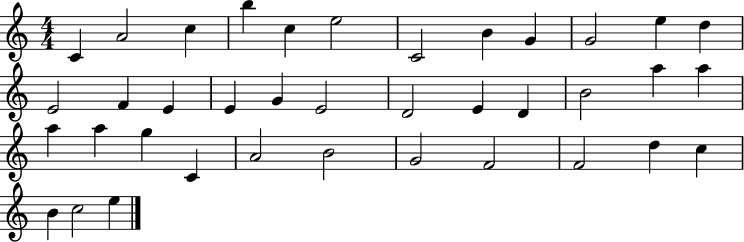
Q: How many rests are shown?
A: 0